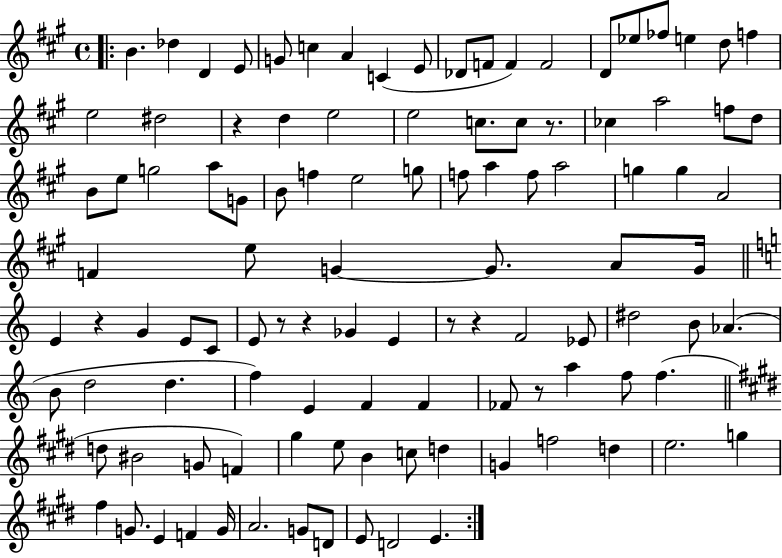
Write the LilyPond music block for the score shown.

{
  \clef treble
  \time 4/4
  \defaultTimeSignature
  \key a \major
  \repeat volta 2 { \bar ".|:" b'4. des''4 d'4 e'8 | g'8 c''4 a'4 c'4( e'8 | des'8 f'8 f'4) f'2 | d'8 ees''8 fes''8 e''4 d''8 f''4 | \break e''2 dis''2 | r4 d''4 e''2 | e''2 c''8. c''8 r8. | ces''4 a''2 f''8 d''8 | \break b'8 e''8 g''2 a''8 g'8 | b'8 f''4 e''2 g''8 | f''8 a''4 f''8 a''2 | g''4 g''4 a'2 | \break f'4 e''8 g'4~ g'8. a'8 g'16 | \bar "||" \break \key c \major e'4 r4 g'4 e'8 c'8 | e'8 r8 r4 ges'4 e'4 | r8 r4 f'2 ees'8 | dis''2 b'8 aes'4.( | \break b'8 d''2 d''4. | f''4) e'4 f'4 f'4 | fes'8 r8 a''4 f''8 f''4.( | \bar "||" \break \key e \major d''8 bis'2 g'8 f'4) | gis''4 e''8 b'4 c''8 d''4 | g'4 f''2 d''4 | e''2. g''4 | \break fis''4 g'8. e'4 f'4 g'16 | a'2. g'8 d'8 | e'8 d'2 e'4. | }
}